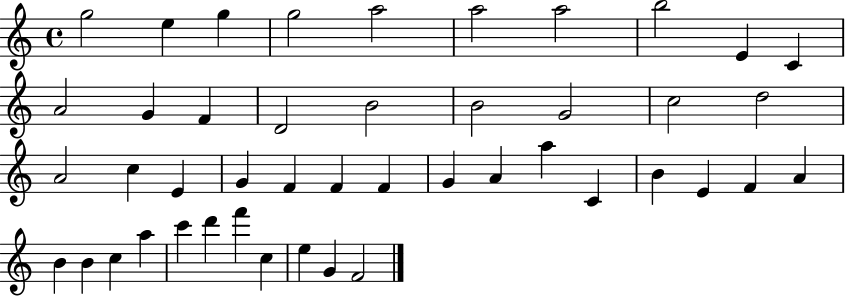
X:1
T:
M:C
L:1/8
K:C
g4 e2 g2 | g4 a4 | a4 a4 | b4 E2 C2 |
A4 G2 F2 | D4 B4 | B4 G4 | c4 d4 |
A4 c2 E2 | G2 F2 F2 F2 | G2 A2 a2 C2 | B2 E2 F2 A2 |
B2 B2 c2 a2 | c'2 d'2 f'2 c2 | e2 G2 F4 |]